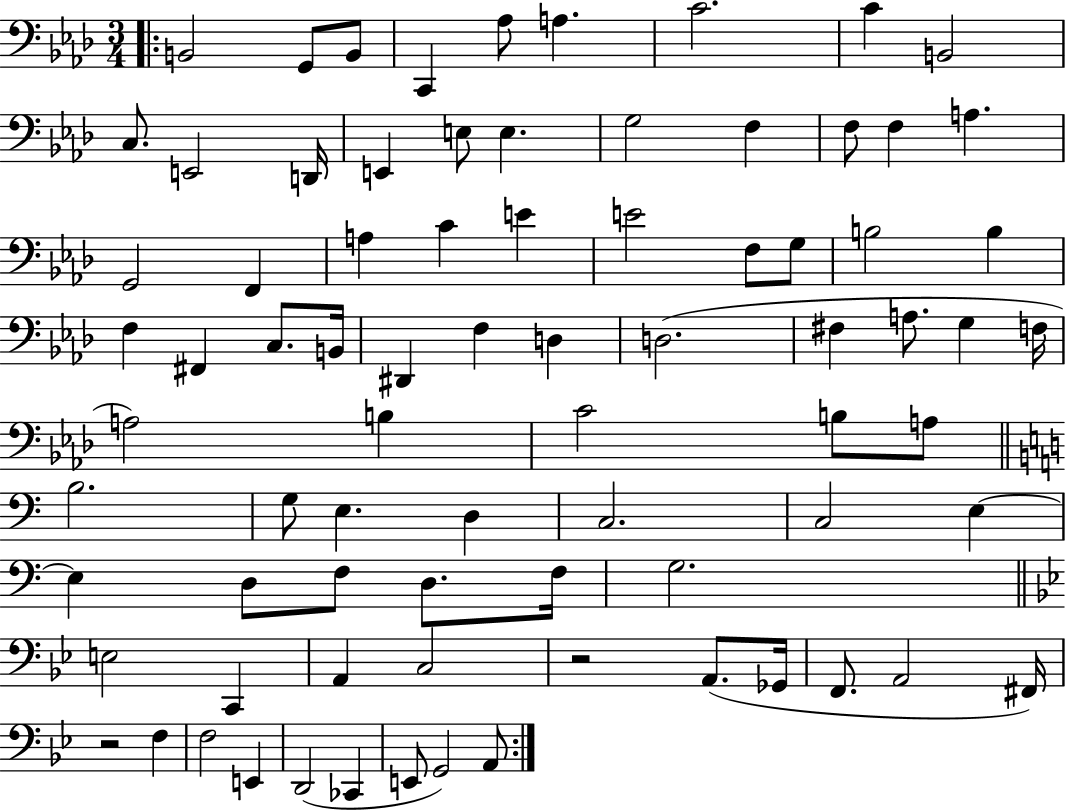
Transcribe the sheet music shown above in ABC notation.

X:1
T:
M:3/4
L:1/8
K:Ab clef=bass
|: =B,,4 G,, =B,, | C,,2 A, =A,3 | C6 | C2 =B,,4 |
C,3/2 =E,,4 =D,,/2 | =E,,2 =E, =E,3 | G,4 F,2 | F, F,2 =A,3 |
G,,4 F,,2 | =A,2 C2 =E2 | =E4 F, G, | =B,4 =B,2 |
F,2 ^F,,2 C,3/2 =B,,/2 | ^D,,2 F,2 =D,2 | (=D,6 | ^F,2 =A,3/2 G,2 =F,/2 |
=A,4) =B,2 | C4 =B, =A, ||
K:C clef=bass
B,6 | G, E,3 D,2 | C,6 | C,4 E,2- |
E,2 D, F, D,3/2 F,/2 | G,6 ||
K:Gm clef=bass
=E,4 C,,2 | A,,2 C,4 | z4 (A,,3/2 _G,,/2 | F,,3/2 A,,4 ^F,,/2) |
z4 F,2 | F,4 =E,,2 | (D,,4 _C,,2 | =E,, G,,4) A,, :|